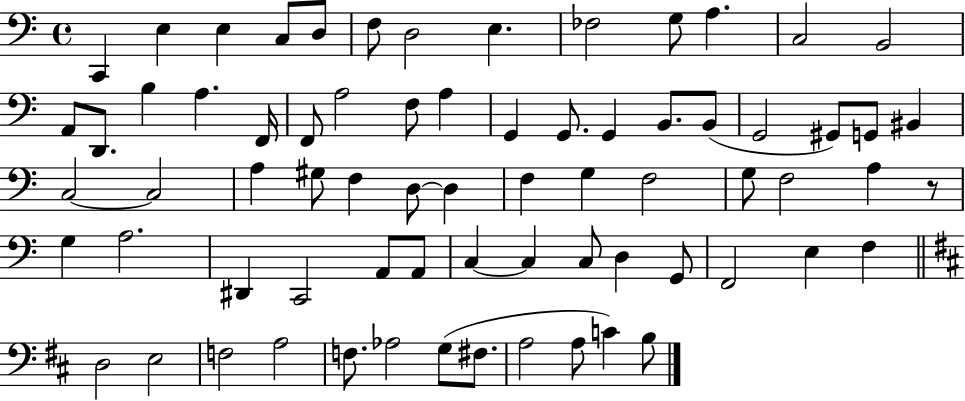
C2/q E3/q E3/q C3/e D3/e F3/e D3/h E3/q. Fb3/h G3/e A3/q. C3/h B2/h A2/e D2/e. B3/q A3/q. F2/s F2/e A3/h F3/e A3/q G2/q G2/e. G2/q B2/e. B2/e G2/h G#2/e G2/e B#2/q C3/h C3/h A3/q G#3/e F3/q D3/e D3/q F3/q G3/q F3/h G3/e F3/h A3/q R/e G3/q A3/h. D#2/q C2/h A2/e A2/e C3/q C3/q C3/e D3/q G2/e F2/h E3/q F3/q D3/h E3/h F3/h A3/h F3/e. Ab3/h G3/e F#3/e. A3/h A3/e C4/q B3/e